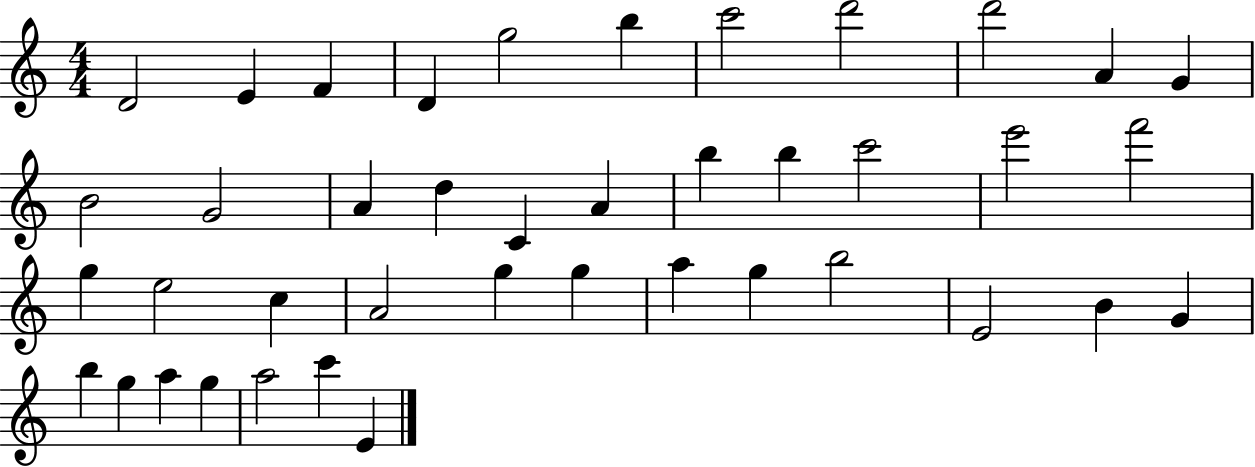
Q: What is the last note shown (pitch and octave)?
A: E4